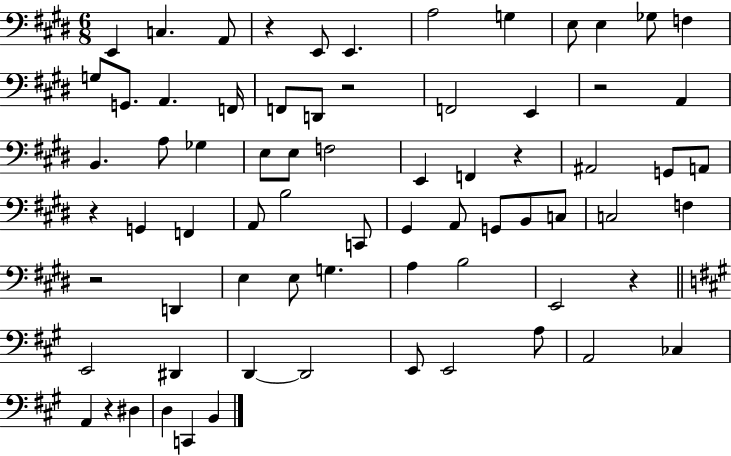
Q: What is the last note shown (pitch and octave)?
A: B2